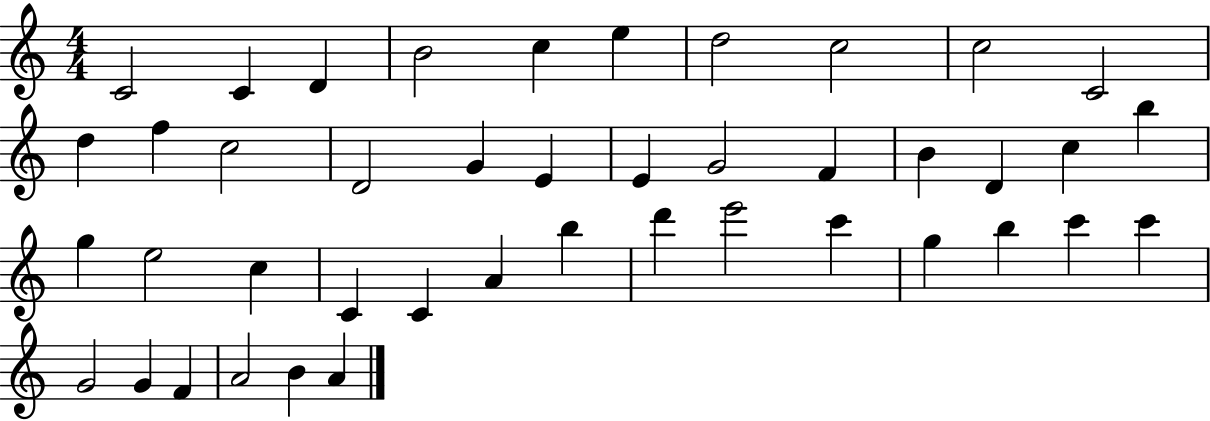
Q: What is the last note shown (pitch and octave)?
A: A4